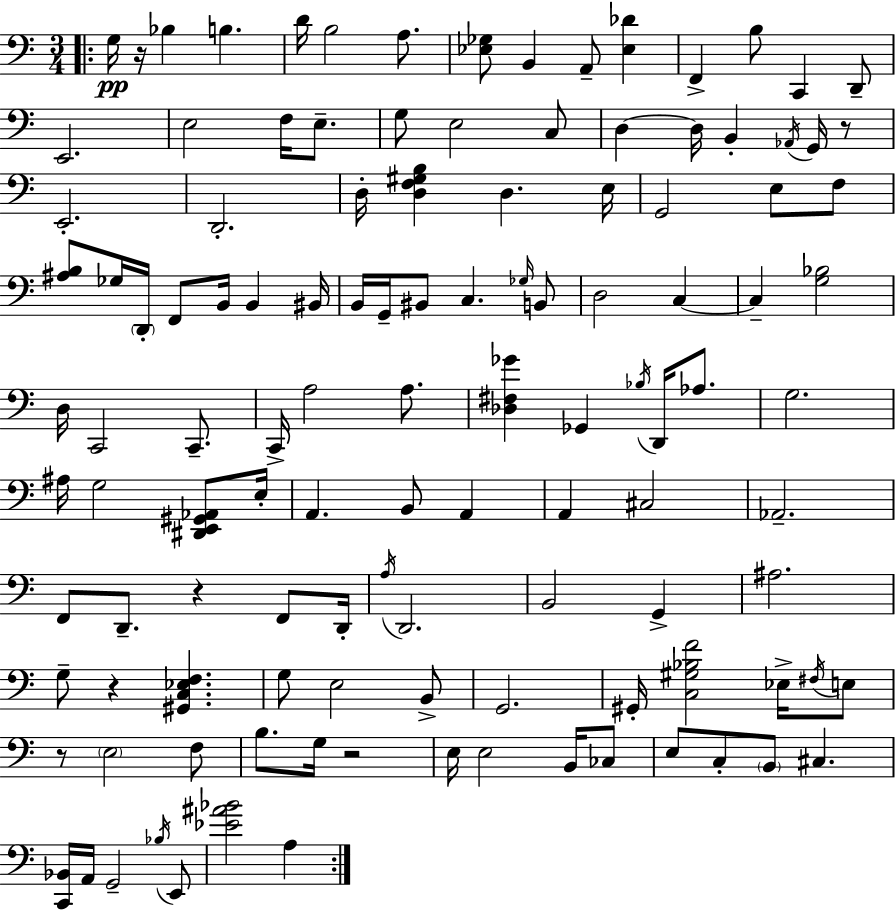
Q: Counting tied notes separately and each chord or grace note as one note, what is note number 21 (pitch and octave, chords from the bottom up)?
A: C3